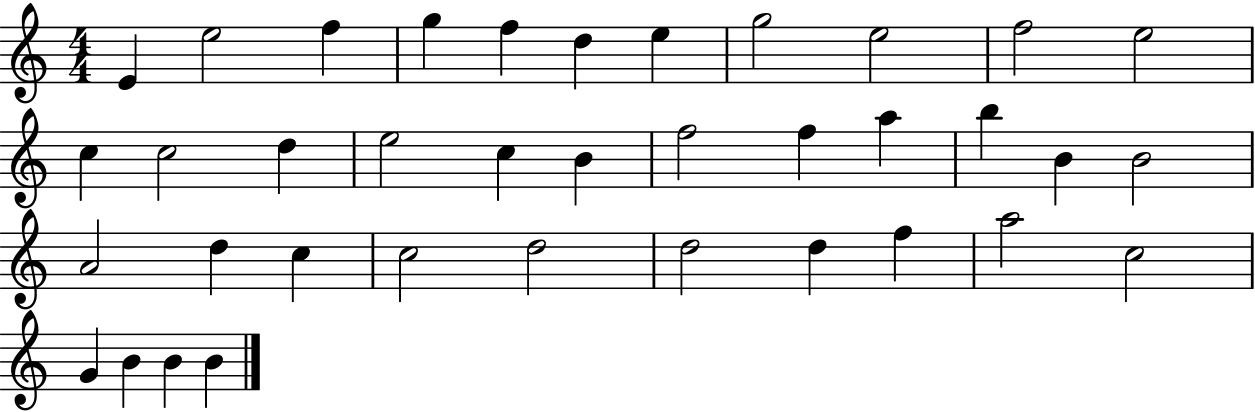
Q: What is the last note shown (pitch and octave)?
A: B4